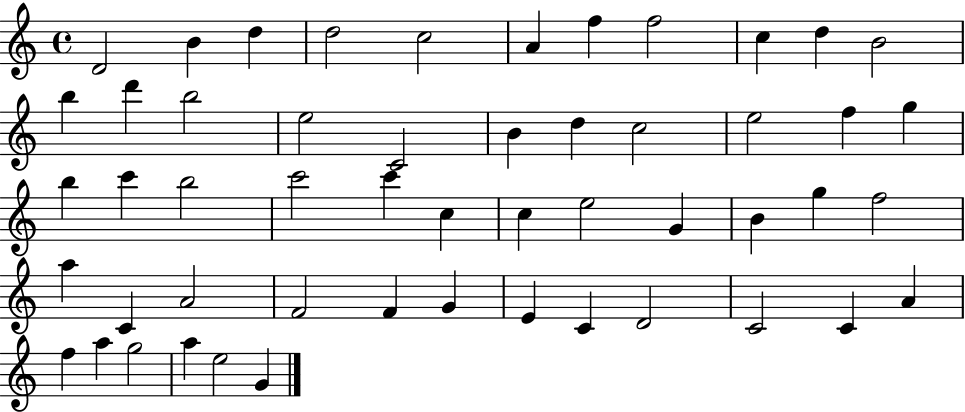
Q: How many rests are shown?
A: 0